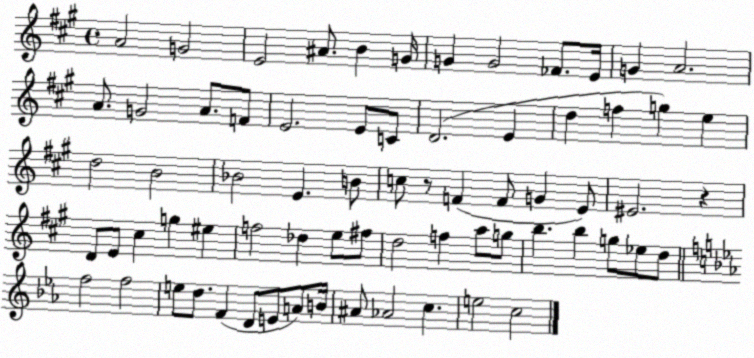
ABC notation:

X:1
T:
M:C
L:1/8
K:A
A4 =G4 | E4 ^A3/2 B2 =G/2 | =G2 =G4 _F3/2 E/2 | =G2 A6 |
A3/2 =G4 A3/2 =F | E6 E =C | (D6 E2 | d2 =f2 =g2) e2 |
d4 B4 | _B4 E3 =B | =c z (=F2 =F =G2 E) | ^E6 z2 |
D E c2 =g2 ^e2 | =f4 _d2 e ^f | d4 =f2 a =g | b3 b2 =g _e d ||
K:Eb
f4 f4 | =e d3/2 (F2 D =E =A) =B/2 | ^A _A4 c3 | =e4 c4 |]